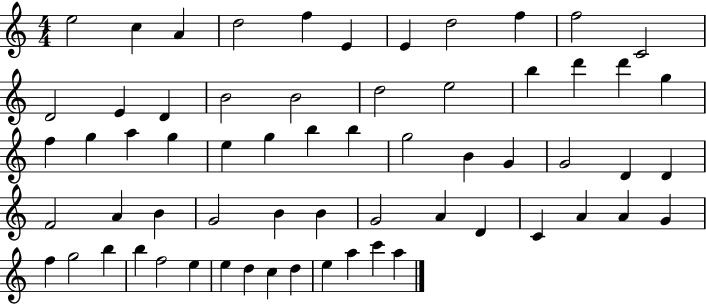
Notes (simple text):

E5/h C5/q A4/q D5/h F5/q E4/q E4/q D5/h F5/q F5/h C4/h D4/h E4/q D4/q B4/h B4/h D5/h E5/h B5/q D6/q D6/q G5/q F5/q G5/q A5/q G5/q E5/q G5/q B5/q B5/q G5/h B4/q G4/q G4/h D4/q D4/q F4/h A4/q B4/q G4/h B4/q B4/q G4/h A4/q D4/q C4/q A4/q A4/q G4/q F5/q G5/h B5/q B5/q F5/h E5/q E5/q D5/q C5/q D5/q E5/q A5/q C6/q A5/q